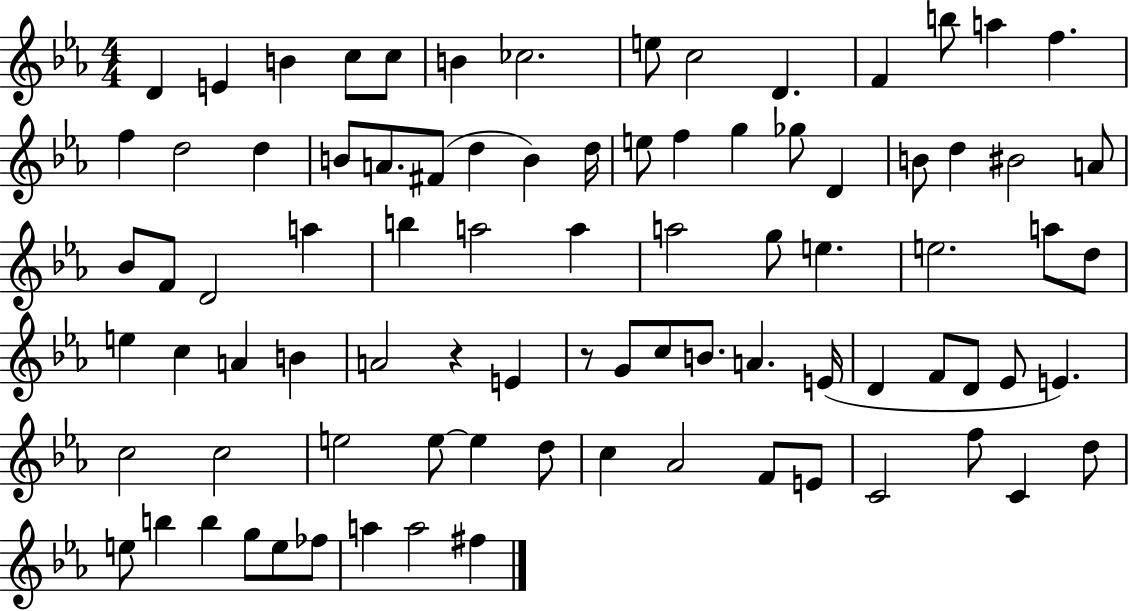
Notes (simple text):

D4/q E4/q B4/q C5/e C5/e B4/q Cb5/h. E5/e C5/h D4/q. F4/q B5/e A5/q F5/q. F5/q D5/h D5/q B4/e A4/e. F#4/e D5/q B4/q D5/s E5/e F5/q G5/q Gb5/e D4/q B4/e D5/q B#4/h A4/e Bb4/e F4/e D4/h A5/q B5/q A5/h A5/q A5/h G5/e E5/q. E5/h. A5/e D5/e E5/q C5/q A4/q B4/q A4/h R/q E4/q R/e G4/e C5/e B4/e. A4/q. E4/s D4/q F4/e D4/e Eb4/e E4/q. C5/h C5/h E5/h E5/e E5/q D5/e C5/q Ab4/h F4/e E4/e C4/h F5/e C4/q D5/e E5/e B5/q B5/q G5/e E5/e Fb5/e A5/q A5/h F#5/q